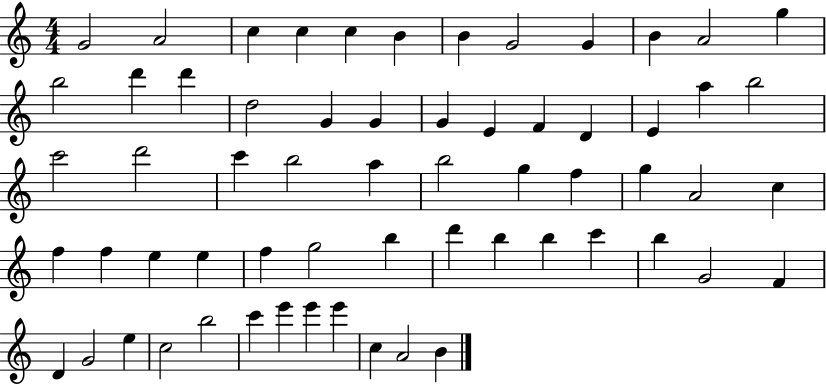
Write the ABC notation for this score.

X:1
T:
M:4/4
L:1/8
K:C
G4 A4 | c2 c2 c2 B2 | B2 G4 G2 | B2 A4 g2 |
b4 d'2 d'2 | d4 G2 G2 | G2 E2 F2 D2 | E2 a2 b4 |
c'4 d'4 | c'2 b4 a2 | b4 g2 f2 | g2 A4 c2 |
f2 f2 e2 e2 | f2 g4 b2 | d'2 b2 b2 c'2 | b2 G4 F2 |
D2 G4 e2 | c4 b4 | c'2 e'2 e'2 e'2 | c2 A4 B2 |]